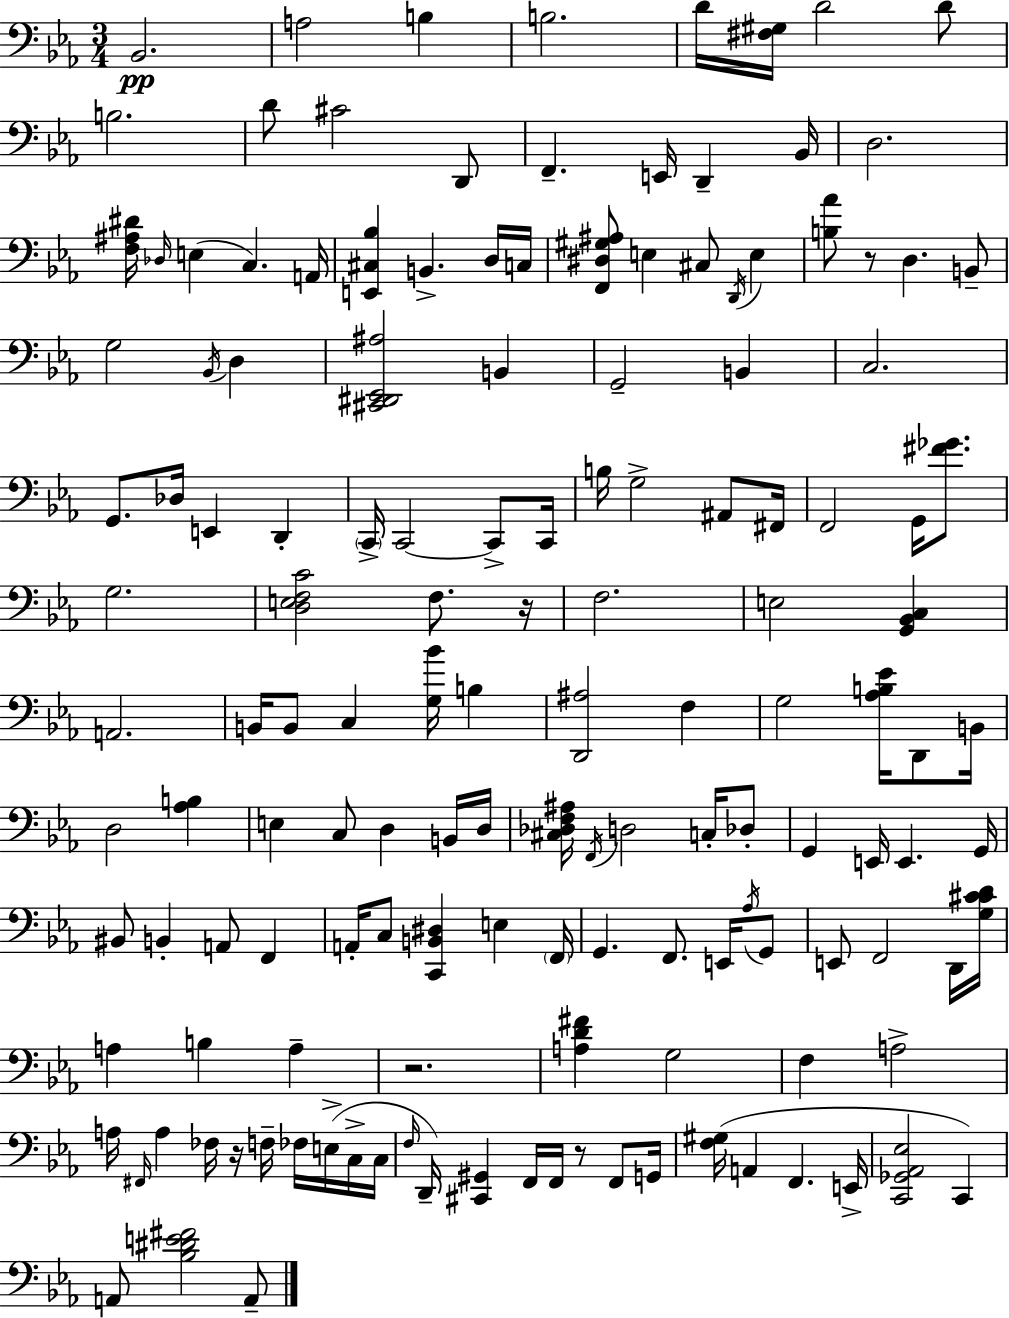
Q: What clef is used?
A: bass